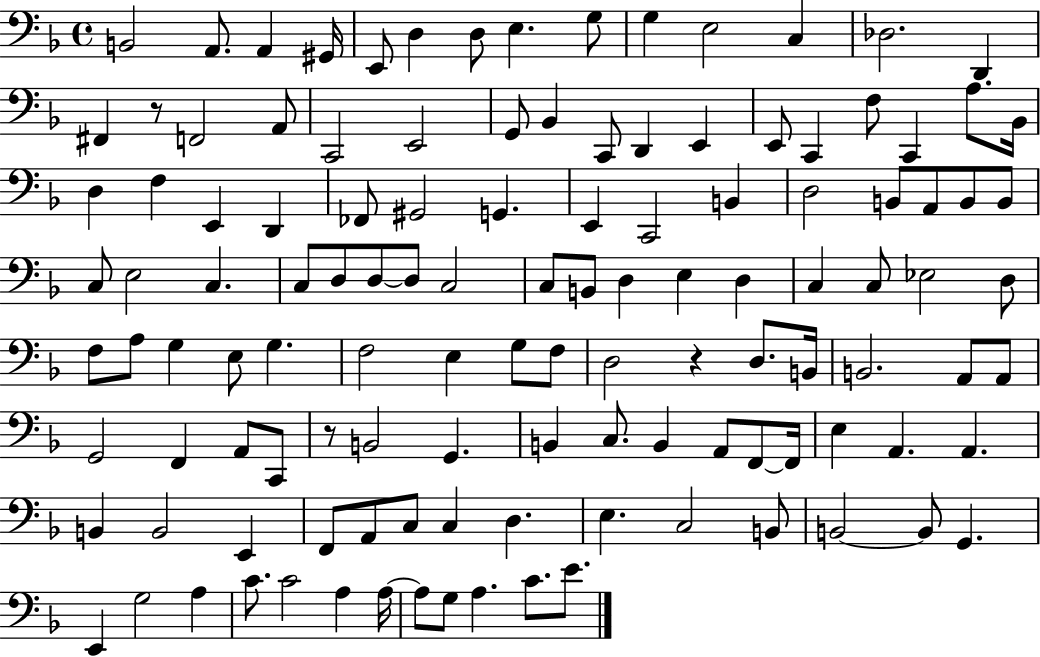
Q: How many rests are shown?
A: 3